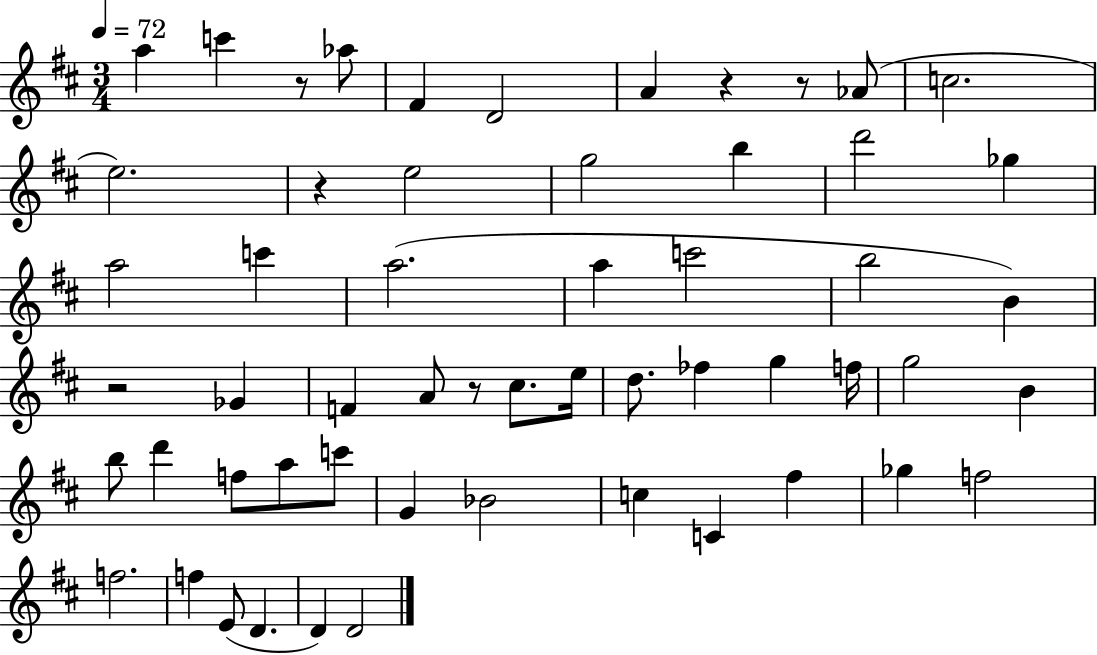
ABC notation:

X:1
T:
M:3/4
L:1/8
Q:1/4=72
K:D
a2 =c'2 z _a | F2 D4 | A2 z2 z (_A | =c6 |
e6) | z2 e4 | g4 b2 | d'4 _g2 |
a4 =c'2 | (a6 | a2 =c'4 | b4 B2) |
z4 _G2 | =F2 A z c3/2 e/2 | d3/2 _f2 g2 =f/2 | g4 B2 |
b d'2 =f a =c' | G2 _B4 | =c2 =C2 f2 | _g2 =f4 |
=f6 | =f2 (E D3 | D2) D4 |]